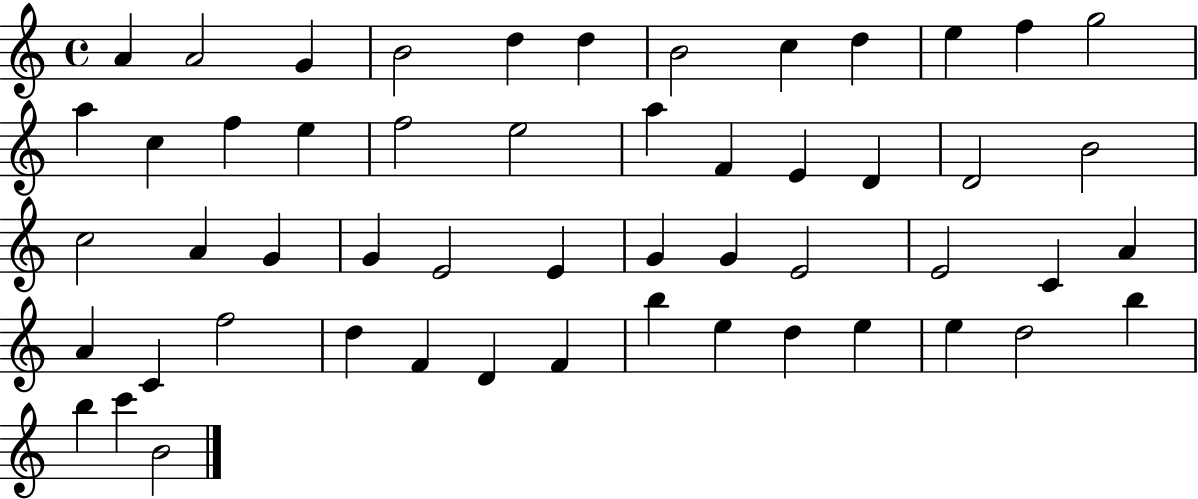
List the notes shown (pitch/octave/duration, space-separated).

A4/q A4/h G4/q B4/h D5/q D5/q B4/h C5/q D5/q E5/q F5/q G5/h A5/q C5/q F5/q E5/q F5/h E5/h A5/q F4/q E4/q D4/q D4/h B4/h C5/h A4/q G4/q G4/q E4/h E4/q G4/q G4/q E4/h E4/h C4/q A4/q A4/q C4/q F5/h D5/q F4/q D4/q F4/q B5/q E5/q D5/q E5/q E5/q D5/h B5/q B5/q C6/q B4/h